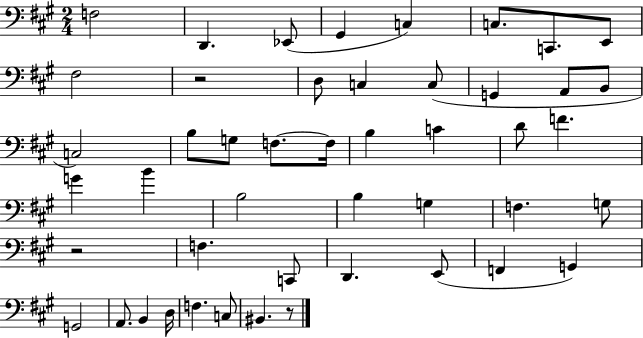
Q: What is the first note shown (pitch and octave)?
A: F3